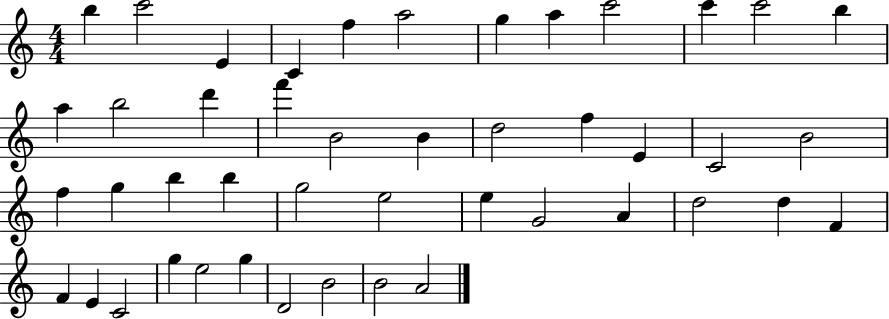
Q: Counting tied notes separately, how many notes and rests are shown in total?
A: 45